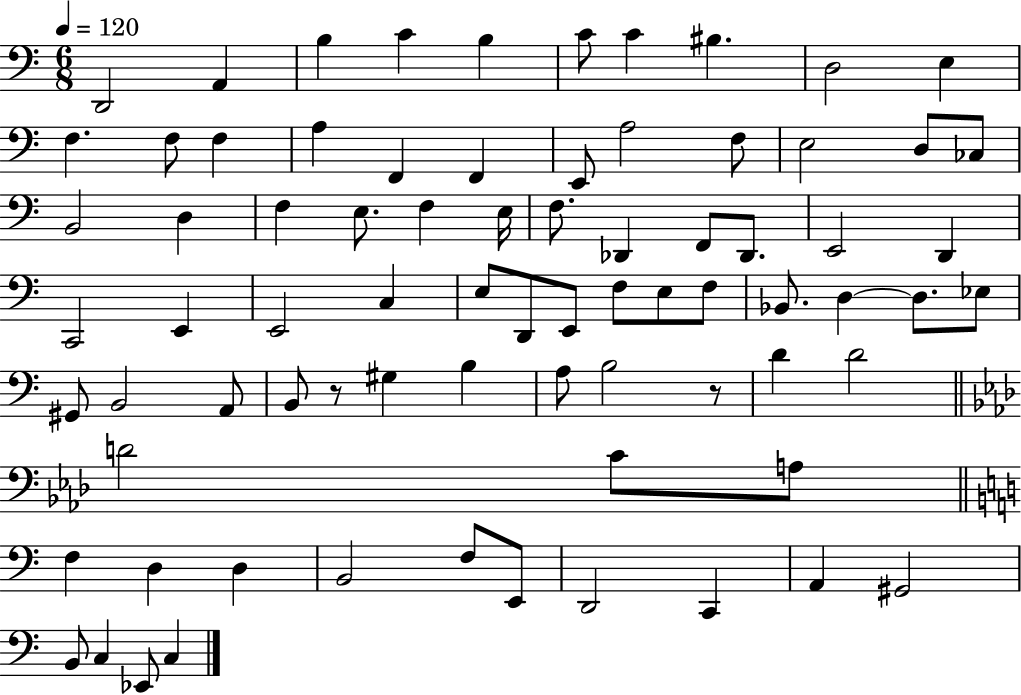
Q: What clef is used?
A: bass